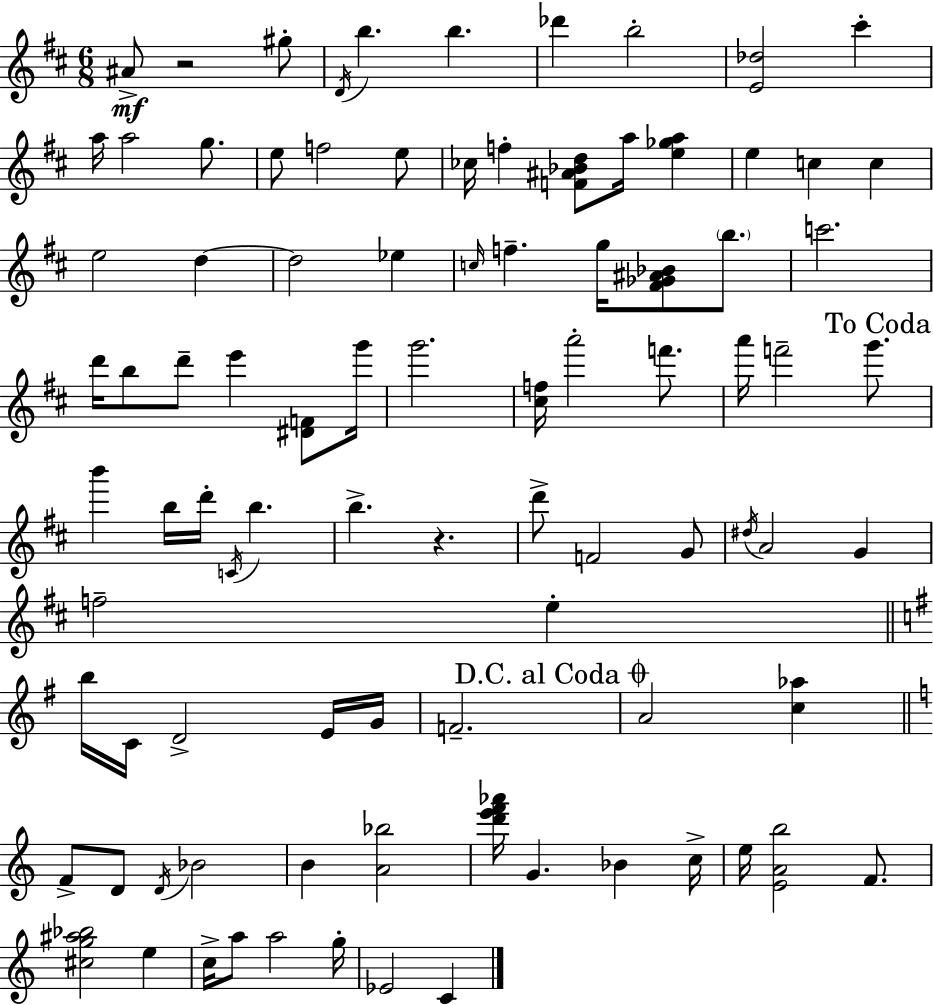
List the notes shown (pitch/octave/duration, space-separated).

A#4/e R/h G#5/e {D4/s} B5/q. B5/q. Db6/q B5/h [E4,Db5]/h C#6/q A5/s A5/h G5/e. E5/e F5/h E5/e Cb5/s F5/q [F4,A#4,Bb4,D5]/e A5/s [E5,Gb5,A5]/q E5/q C5/q C5/q E5/h D5/q D5/h Eb5/q {C5/s} F5/q. G5/s [F#4,Gb4,A#4,Bb4]/e B5/e. C6/h. D6/s B5/e D6/e E6/q [D#4,F4]/e G6/s G6/h. [C#5,F5]/s A6/h F6/e. A6/s F6/h G6/e. B6/q B5/s D6/s {C4/s} B5/q. B5/q. R/q. D6/e F4/h G4/e {D#5/s} A4/h G4/q F5/h E5/q B5/s C4/s D4/h E4/s G4/s F4/h. A4/h [C5,Ab5]/q F4/e D4/e {D4/s} Bb4/h B4/q [A4,Bb5]/h [D6,E6,F6,Ab6]/s G4/q. Bb4/q C5/s E5/s [E4,A4,B5]/h F4/e. [C#5,G5,A#5,Bb5]/h E5/q C5/s A5/e A5/h G5/s Eb4/h C4/q